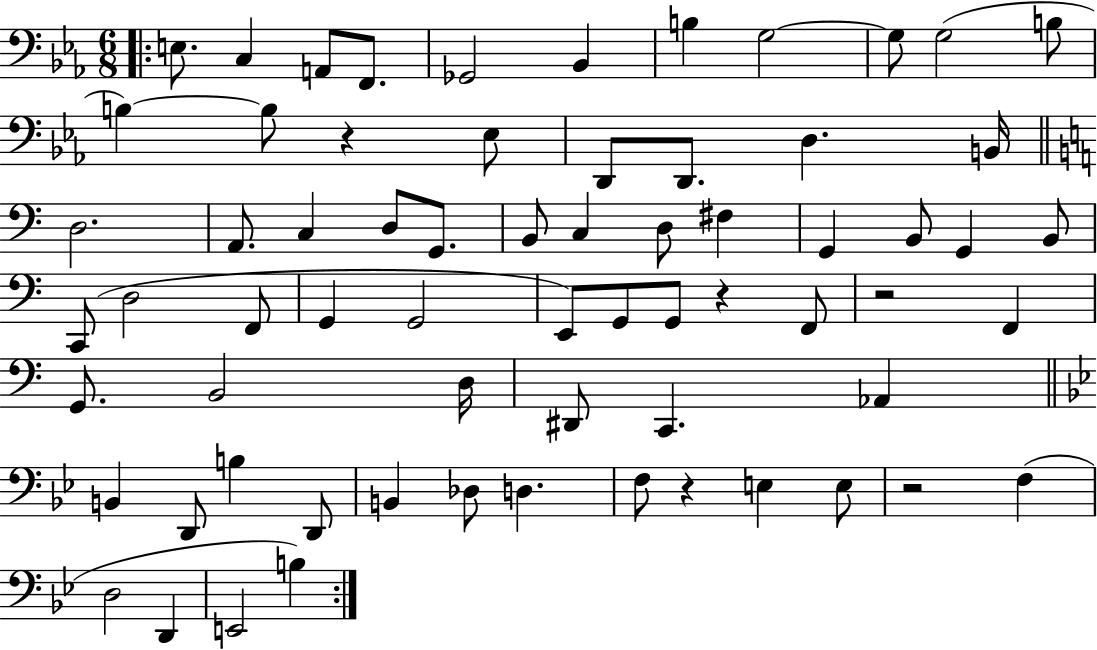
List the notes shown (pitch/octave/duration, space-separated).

E3/e. C3/q A2/e F2/e. Gb2/h Bb2/q B3/q G3/h G3/e G3/h B3/e B3/q B3/e R/q Eb3/e D2/e D2/e. D3/q. B2/s D3/h. A2/e. C3/q D3/e G2/e. B2/e C3/q D3/e F#3/q G2/q B2/e G2/q B2/e C2/e D3/h F2/e G2/q G2/h E2/e G2/e G2/e R/q F2/e R/h F2/q G2/e. B2/h D3/s D#2/e C2/q. Ab2/q B2/q D2/e B3/q D2/e B2/q Db3/e D3/q. F3/e R/q E3/q E3/e R/h F3/q D3/h D2/q E2/h B3/q